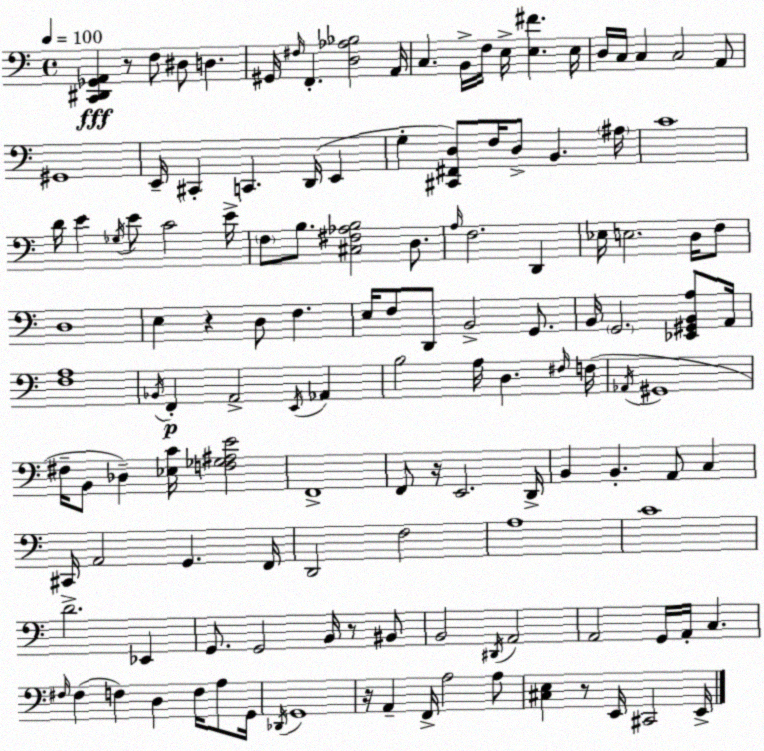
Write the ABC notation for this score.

X:1
T:
M:C
L:1/8
Q:1/4=100
K:C clef=bass
!fff![C,,^D,,_G,,A,,]2 z F, ^D, =D,3 | ^G,,/2 {^F,/2} .=F,,3 [D,_A,_B,]4 =A,,/2 | C,3 !accent!B,,/2 F,/2 !accent!E,/2 [E,^F]3 E,/2 | D,/2 C,/2 C,2 C,4 A,, |
^G,,8 | !tenuto!E,,/2 .^C,,2 =C,,3 (D,,/2 E,,2 | .G,2 [^C,,^F,,D,]) =F,/2 !accent!D, B,,3 ^A,/2 | C8 |
D/2 E2 {/_G,/2} E C4 !accent!E/2 | F, B,3/2 [^C,^F,_A,B,]4 D,3/2 | {A,/2} F,6 D,,2 | _E,/2 =E,6 D,/2 F, |
D,8 | E,2 z2 D, F,3 | E,/2 F, D,, !accent!B,,4 G,,3/2 | B,,/2 G,,6 [_E,,^G,,B,,A,] A,,/2 |
[F,A,]8 | {/_B,,/2} !p!.F,,2 !accent!A,,4 {/E,,/2} _A,,2 | B,4 A,/2 D,3 {^F,/2} (=F,/2 | {/_A,,/2} ^G,,8 |
!tenuto!^F,/2 B,, !tenuto!_D,2) [_E,C]/2 [=F,_G,^A,=E]4 | !accent!F,,8 | F,, z/2 E,,6 !accent!D,,/2 | B,,2 .B,,3 A,, C,2 |
^C,,/2 A,,4 G,,3 F,,/2 | D,,4 F,4 | A,8 | C8 |
!accent!D6 _E,,2 | G,,3/2 G,,4 B,,/2 z ^B,, | B,,4 {/^D,,/2} A,,4 | A,,4 G,,/2 .A,,/2 C,3 |
{^F,/2} (^F,2 =F,2) D,2 =F,/2 A, G,,/2 | {/_D,,/2} G,,8 | z/2 !tenuto!A,,2 !accent!F,,/2 A,4 A, | [^C,E,]2 z E,,/2 ^C,,4 !accent!E,,/2 |]